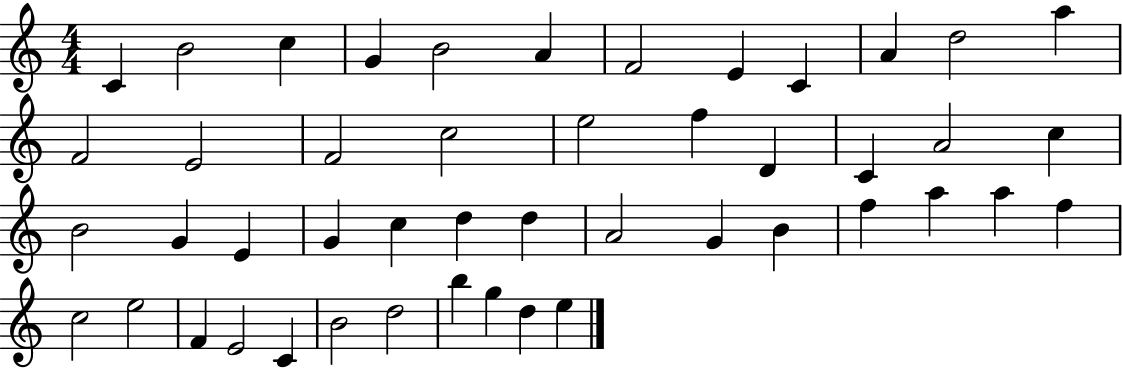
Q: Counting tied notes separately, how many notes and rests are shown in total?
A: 47